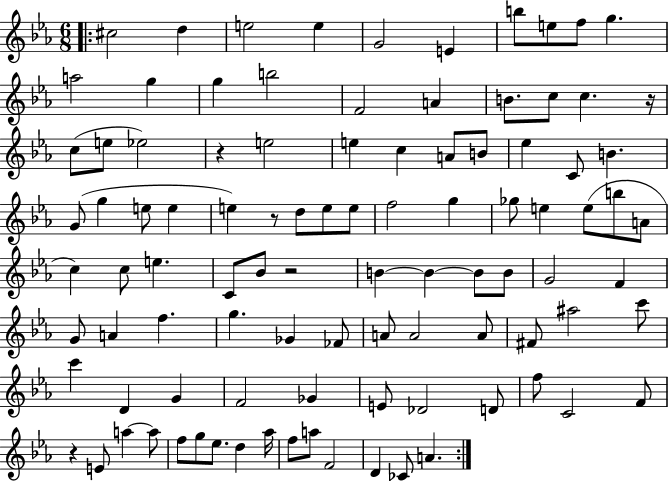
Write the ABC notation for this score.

X:1
T:
M:6/8
L:1/8
K:Eb
|: ^c4 d2 | =e4 =e2 | G4 =E2 | =b =e f g3 |
=a4 g2 | g2 =b4 | F4 =A2 | =B3/2 c c3 z/2 |
(c =e _e4) | z2 =e4 | =e2 c2 =A =B | e2 C =B3 |
(G g2 =e =e2 | =e2) z d =e =e | f4 g2 | _g =e2 (=e =b =A |
c2) c =e3 | C B z4 | =B2- =B2- =B =B | G4 F2 |
G =A2 f3 | g3 _G2 _F | =A =A4 =A | ^F ^a4 c' |
c'2 D2 G2 | F4 _G2 | =E _D4 =D | f C4 F |
z2 =E =a2- =a | f g e3/2 d2 a/2 | f =a F4 | D2 _C =A3 :|